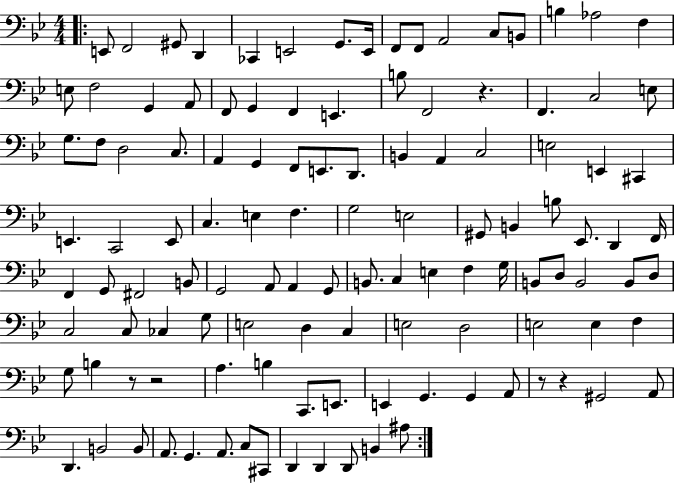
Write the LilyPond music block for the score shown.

{
  \clef bass
  \numericTimeSignature
  \time 4/4
  \key bes \major
  \repeat volta 2 { \bar ".|:" e,8 f,2 gis,8 d,4 | ces,4 e,2 g,8. e,16 | f,8 f,8 a,2 c8 b,8 | b4 aes2 f4 | \break e8 f2 g,4 a,8 | f,8 g,4 f,4 e,4. | b8 f,2 r4. | f,4. c2 e8 | \break g8. f8 d2 c8. | a,4 g,4 f,8 e,8. d,8. | b,4 a,4 c2 | e2 e,4 cis,4 | \break e,4. c,2 e,8 | c4. e4 f4. | g2 e2 | gis,8 b,4 b8 ees,8. d,4 f,16 | \break f,4 g,8 fis,2 b,8 | g,2 a,8 a,4 g,8 | b,8. c4 e4 f4 g16 | b,8 d8 b,2 b,8 d8 | \break c2 c8 ces4 g8 | e2 d4 c4 | e2 d2 | e2 e4 f4 | \break g8 b4 r8 r2 | a4. b4 c,8. e,8. | e,4 g,4. g,4 a,8 | r8 r4 gis,2 a,8 | \break d,4. b,2 b,8 | a,8. g,4. a,8. c8 cis,8 | d,4 d,4 d,8 b,4 ais8 | }
}